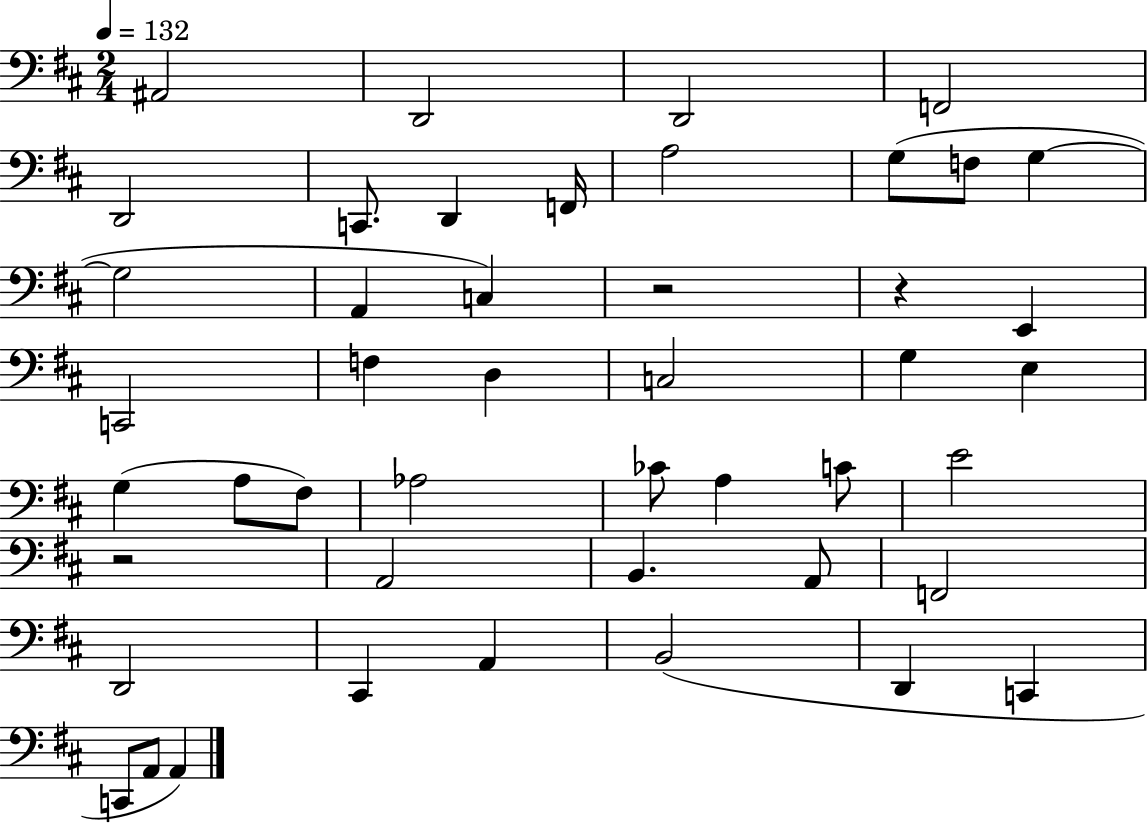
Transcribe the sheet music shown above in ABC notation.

X:1
T:
M:2/4
L:1/8
Q:1/4=132
K:D clef=bass
^A,,4 | D,,4 | D,,4 | =F,,4 |
D,,4 | =C,,3/2 D,,2 =F,,/2 | A,4 | (G, =F, G,2- |
G,4 | A,,2 =C,2) | z4 | z2 E,,2 |
=C,,4 | =F,2 D,2 | =C,4 | G,2 E,2 |
(G,2 A, F,) | _A,4 | _C A,2 =C | E4 |
z4 | A,,4 | B,,3 A,, | =F,,4 |
D,,4 | C,,2 A,,2 | (B,,4 | D,,2 =C,,2 |
=C,, A,, A,,2) |]